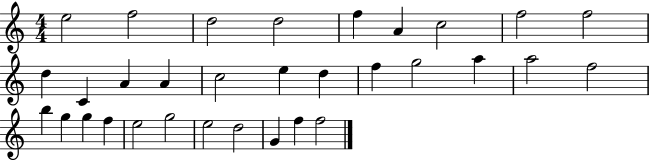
{
  \clef treble
  \numericTimeSignature
  \time 4/4
  \key c \major
  e''2 f''2 | d''2 d''2 | f''4 a'4 c''2 | f''2 f''2 | \break d''4 c'4 a'4 a'4 | c''2 e''4 d''4 | f''4 g''2 a''4 | a''2 f''2 | \break b''4 g''4 g''4 f''4 | e''2 g''2 | e''2 d''2 | g'4 f''4 f''2 | \break \bar "|."
}